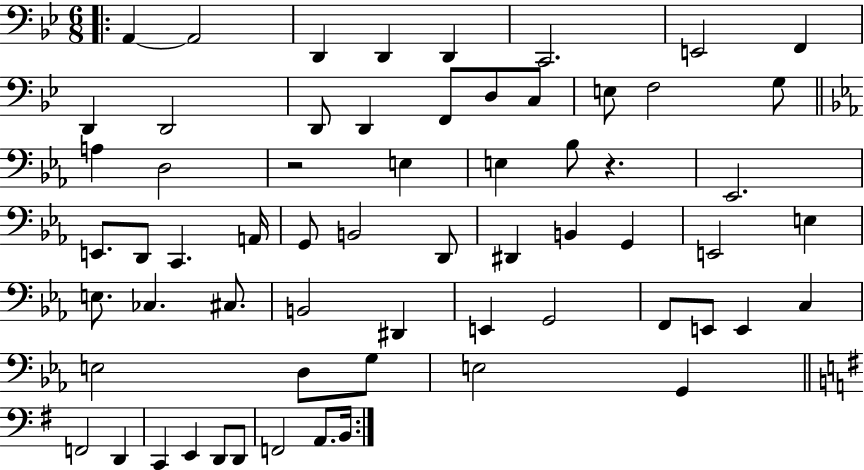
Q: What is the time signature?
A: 6/8